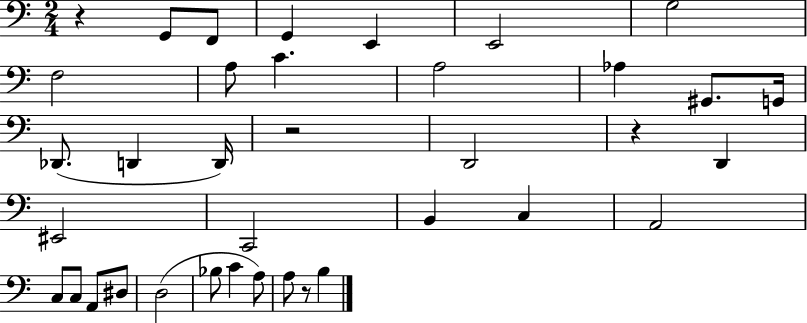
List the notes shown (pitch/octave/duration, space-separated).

R/q G2/e F2/e G2/q E2/q E2/h G3/h F3/h A3/e C4/q. A3/h Ab3/q G#2/e. G2/s Db2/e. D2/q D2/s R/h D2/h R/q D2/q E#2/h C2/h B2/q C3/q A2/h C3/e C3/e A2/e D#3/e D3/h Bb3/e C4/q A3/e A3/e R/e B3/q